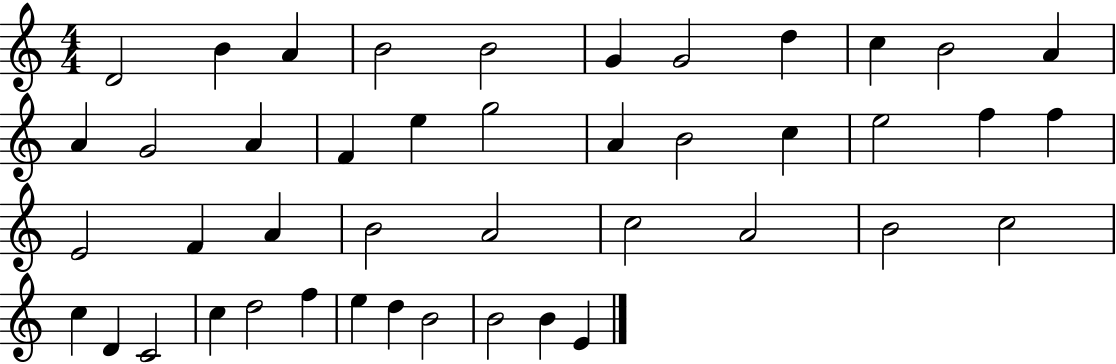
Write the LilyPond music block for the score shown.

{
  \clef treble
  \numericTimeSignature
  \time 4/4
  \key c \major
  d'2 b'4 a'4 | b'2 b'2 | g'4 g'2 d''4 | c''4 b'2 a'4 | \break a'4 g'2 a'4 | f'4 e''4 g''2 | a'4 b'2 c''4 | e''2 f''4 f''4 | \break e'2 f'4 a'4 | b'2 a'2 | c''2 a'2 | b'2 c''2 | \break c''4 d'4 c'2 | c''4 d''2 f''4 | e''4 d''4 b'2 | b'2 b'4 e'4 | \break \bar "|."
}